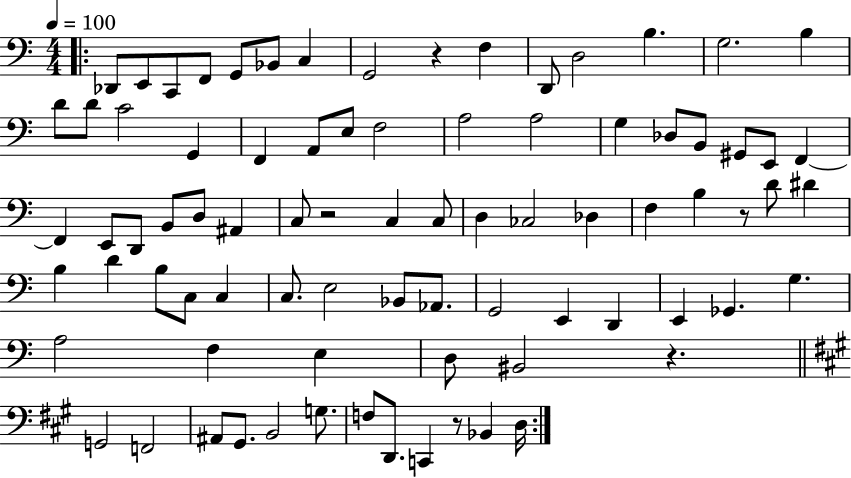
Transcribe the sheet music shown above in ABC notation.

X:1
T:
M:4/4
L:1/8
Q:1/4=100
K:C clef=bass
|: _D,, E,, C,, F,, G,, _B,, C,2 | G,,4 z2 F,2 | D,, D,4 B,3 | G,6 B,2 |
D D C4 G,,2 | F,,2 A,, E, F,4 | A,4 A,4 | G,2 _D, B,, ^G,, E,, F,,2- |
F,,2 E,, D,, B,, D, ^A,,2 | C, z4 C,2 C, | D,2 _C,4 _D,2 | F,2 B,2 z D ^D2 |
B,2 D2 B, C, C,2 | C,3/2 E,4 _B,, _A,,3/2 | G,,4 E,,2 D,,2 | E,,2 _G,,3 =G,3 |
A,4 F,2 E,2 | D, ^B,,4 z3 ||
K:A clef=bass
=G,,4 =F,,4 | ^A,, G,,3/2 B,,4 =G,3/2 | =F, D,,3/2 =C,,2 z _B,,2 D,/2 :|